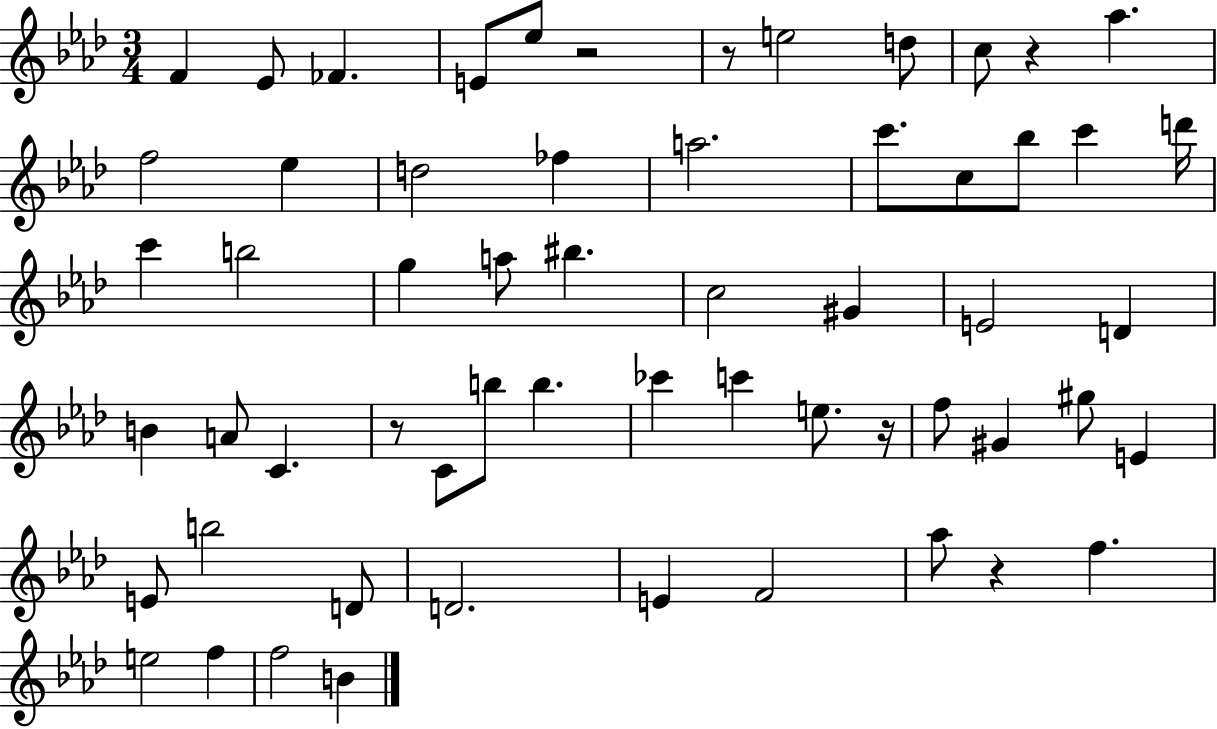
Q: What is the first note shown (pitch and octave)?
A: F4